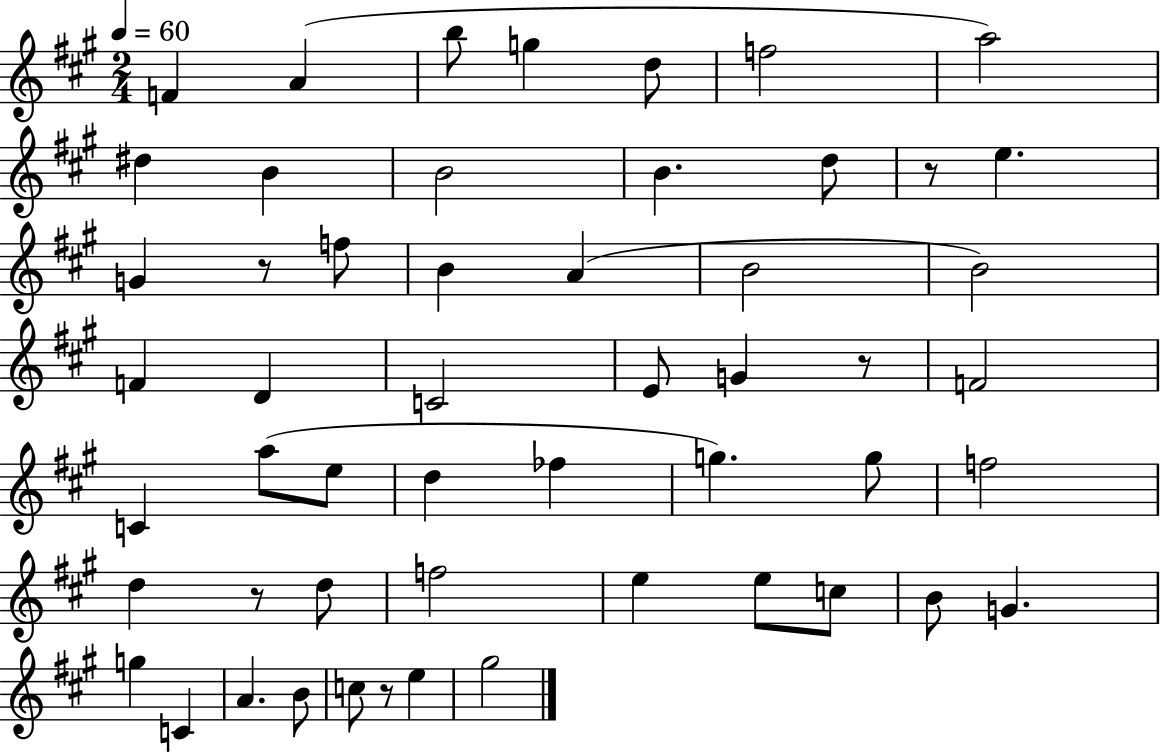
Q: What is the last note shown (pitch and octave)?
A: G#5